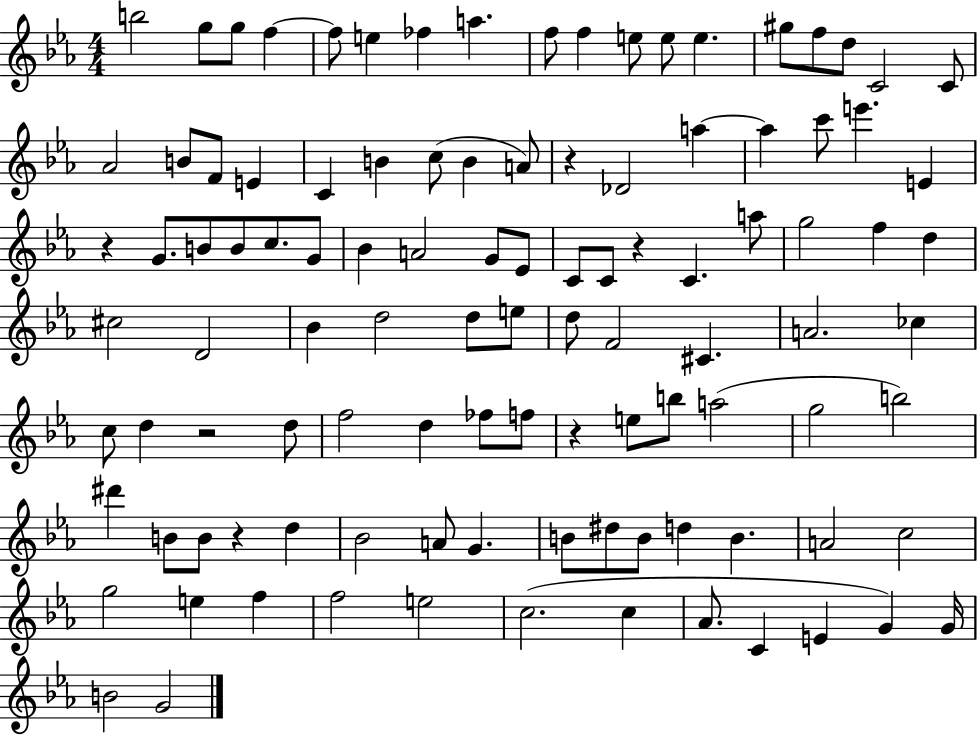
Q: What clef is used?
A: treble